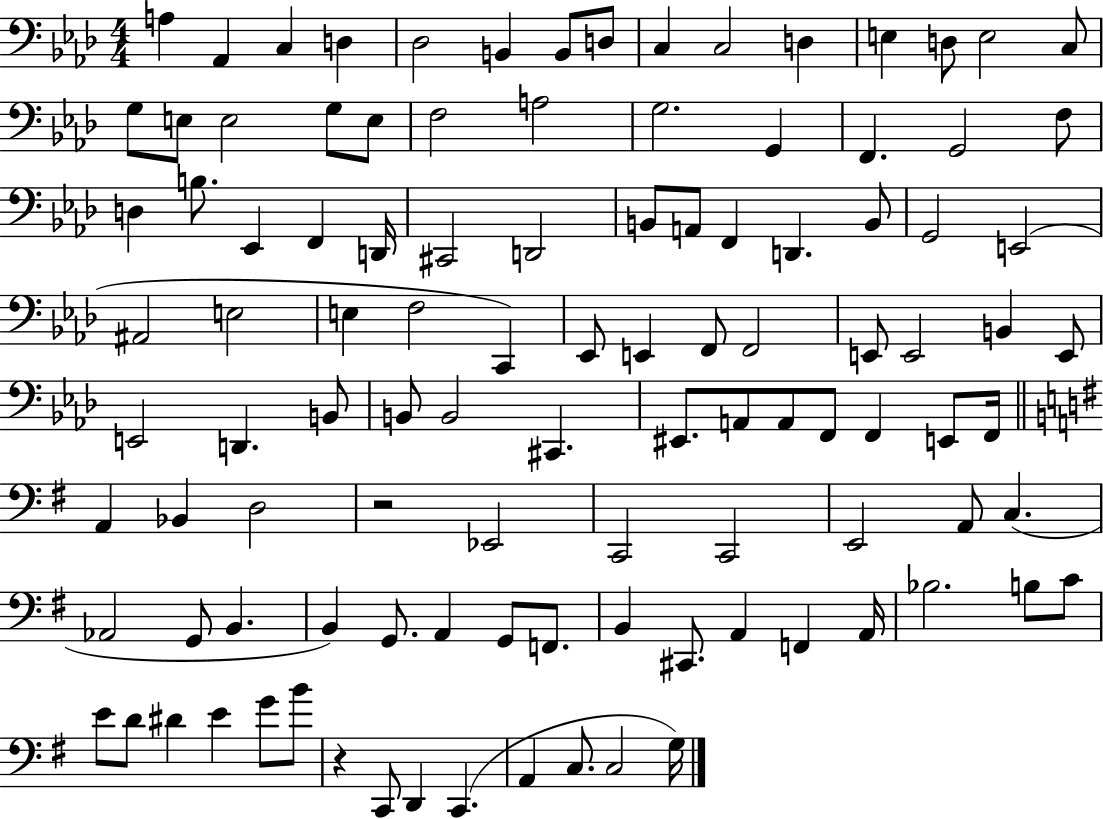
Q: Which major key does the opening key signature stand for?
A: Ab major